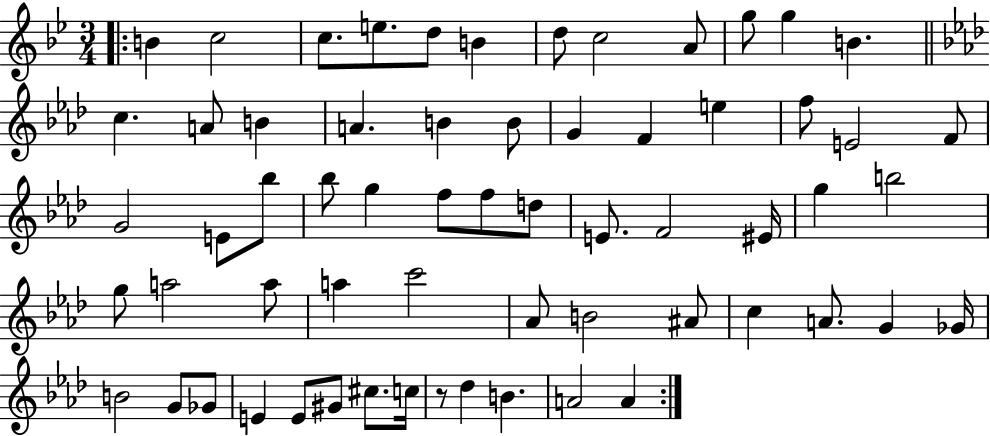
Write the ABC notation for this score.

X:1
T:
M:3/4
L:1/8
K:Bb
|: =B2 c4 | c3/2 =e3/2 d =B2 | d c4 A | g g2 =B3 ||
K:Fm
c3 =A =B2 | =A3 =B2 =B | G2 F2 =e2 | f =E4 F |
G4 =E b | b g2 f f =d | =E3/2 F4 ^E/2 | g2 =b4 |
g =a4 =a | =a2 c'4 | A =B4 ^A | c2 =A3/2 G2 _G/2 |
=B4 G _G | =E2 =E ^G ^c3/2 =c/2 | z d2 =B3 | =A4 =A2 :|